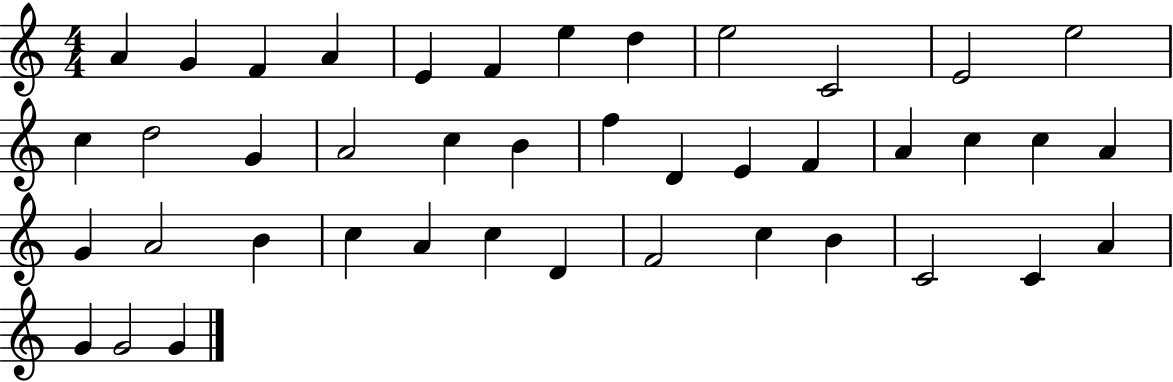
A4/q G4/q F4/q A4/q E4/q F4/q E5/q D5/q E5/h C4/h E4/h E5/h C5/q D5/h G4/q A4/h C5/q B4/q F5/q D4/q E4/q F4/q A4/q C5/q C5/q A4/q G4/q A4/h B4/q C5/q A4/q C5/q D4/q F4/h C5/q B4/q C4/h C4/q A4/q G4/q G4/h G4/q